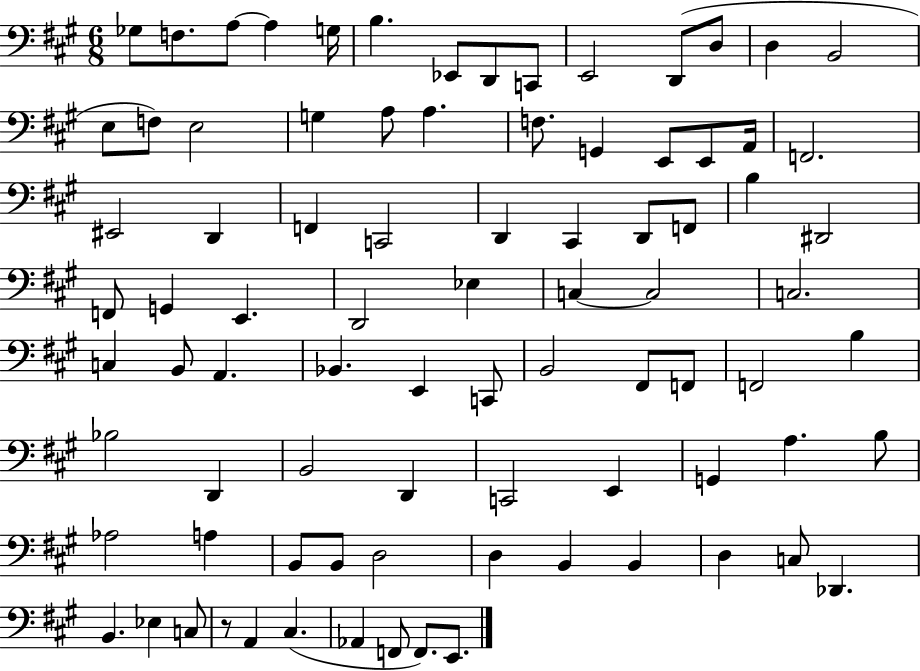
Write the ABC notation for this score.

X:1
T:
M:6/8
L:1/8
K:A clef=bass
_G, =F,3/2 A,- A,2 =G,/2 | B,3 _E,, D,, =C,, | E,,4 (D,, D, | D,2 B,,4 |
E, =F,) E,4 | =G,2 A, A,3 | =F,3/2 =G,,2 E,, E,, A,,/2 | =F,,6 |
^E,,4 D,,2 | =F,,2 =C,,4 | D,,2 C,,2 D,, =F,, | B,2 ^D,,4 |
=F,, =G,,2 E,,3 | D,,4 _E,2 | =C,2- =C,4 | =C,6 |
=C,2 B,, A,,3 | _B,,3 E,,2 =C,, | B,,4 F,, =F,, | =F,,4 B,2 |
_B,4 D,,2 | B,,4 D,,2 | =C,,4 E,,2 | =G,,2 A,3 B, |
_A,4 =A,2 | B,, B,, D,4 | D,2 B,,2 B,,2 | D,2 =C, _D,,3 |
B,,3 _E,2 =C, | z A,,2 (C,3 | _A,,2 =F,, =F,,3/2) E,,3/2 |]